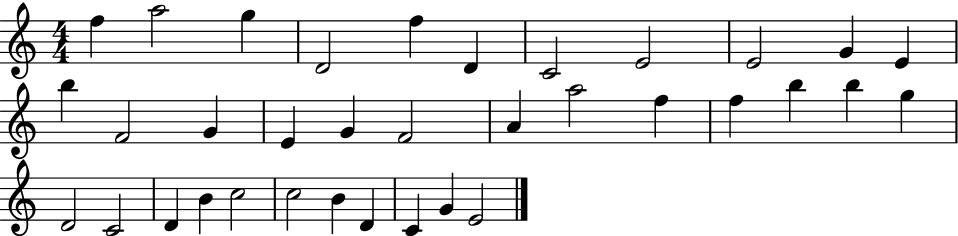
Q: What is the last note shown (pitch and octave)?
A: E4